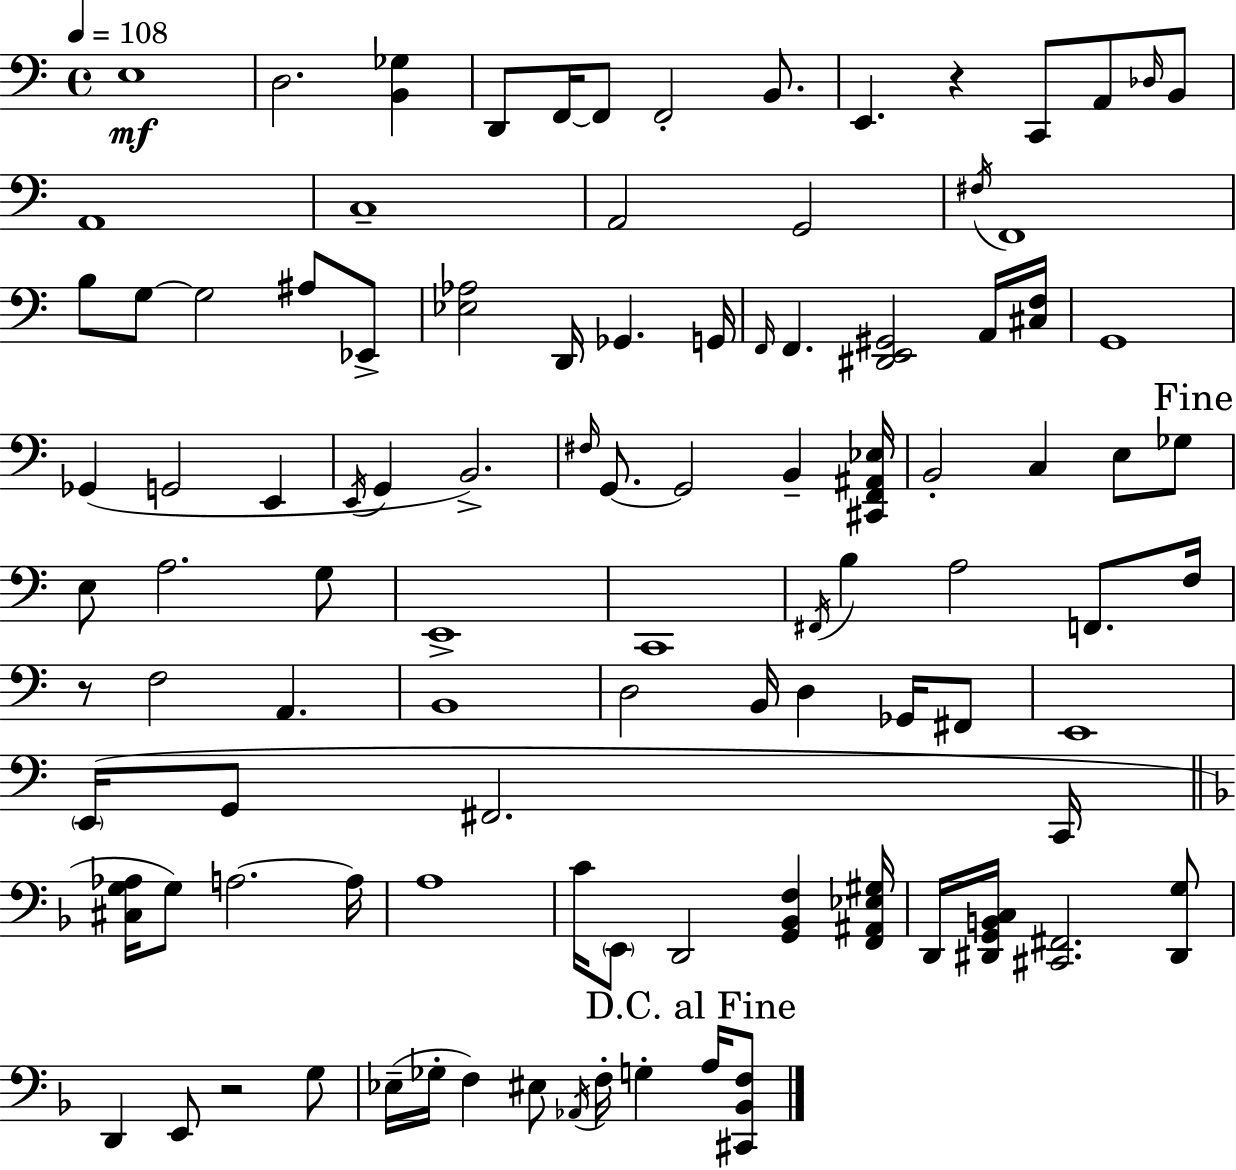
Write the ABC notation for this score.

X:1
T:
M:C
L:1/8
Q:1/4=108
K:Am clef=bass
!mf!E,8 | D,6 [B,,_G,]2 | D,, F,,/2- F,, .F,,4 B,,3/2 | E,,3 z2 C,, A,, {_D,/2} B,, |
A,,8 | !tenuto!C,8 | A,,4 G,,4 | {/^F,/2} =F,,8 |
B, G,- G,4 ^A, !accent!_E,, | [_E,_A,]4 D,,/2 _G,,3 =G,,/2 | {F,,/2} F,,3 [^D,,E,,^G,,]4 A,,/2 [^C,F,]/2 | G,,8 |
(_G,,2 =G,,4 E,,2 | {/E,,/2} G,,2 !accent!B,,6) | {^F,/2} G,,3/2- G,,4 !tenuto!B,,2 [^C,,=F,,^A,,_E,]/2 | .B,,4 C,2 E, _G, "^Fine"|
E, A,6 G, | !accent!E,,8 | C,,8 | {/^F,,/2} B,2 A,4 =F,,3/2 =F,/2 |
z F,4 A,,3 | B,,8 | D,4 B,,/2 D,2 _G,,/2 ^F,, | E,,8 |
(E,,/2 G,, ^F,,6 C,,/2 ||
K:F clef=bass
[^C,G,_A,]/2 G,) =A,6- =A,/2 | A,8 | C/2 E,, D,,4 [G,,B,,F,]2 [F,,^A,,_E,^G,]/2 | D,,/2 [^D,,G,,=B,,C,]/2 [^C,,^F,,]6 [^D,,G,] |
D,,2 E,, z4 G, | (!tenuto!_E,/2 ._G,/2 F,2) ^E, {/_A,,/2} .F,/2 .=G,2 =A,/2 [^C,,B,,F,] "^D.C. al Fine"|]